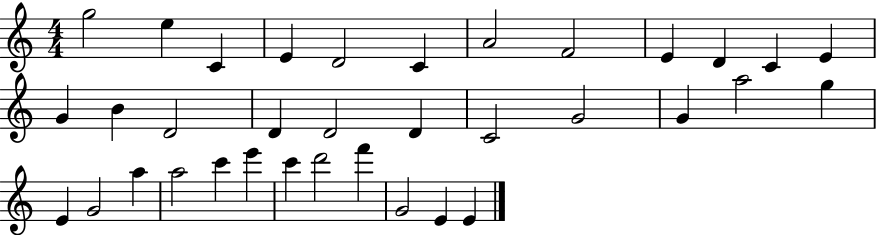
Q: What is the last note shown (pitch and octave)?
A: E4